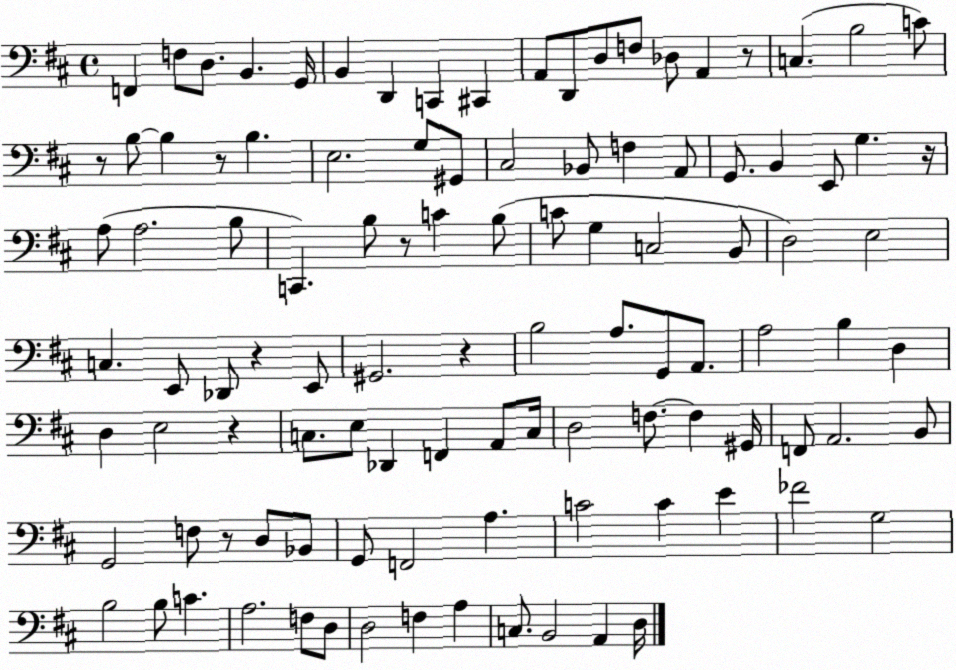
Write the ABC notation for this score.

X:1
T:
M:C
L:1/8
K:D clef=bass
=F,,2 =F, D,3/2 B,,3 G,,/2 | B,,2 D,,2 =C,,2 ^C,,2 | A,, D,, D, =F, _D, A,,2 z | (=C,3 B,4 =C) |
z B,- B,2 z B,3 | E,6 G, ^G,, | C,4 _B,, =F,2 A,, | G,,3/2 B,,2 E,, G,3 z/2 |
(A, A,6 B, | =C,,3) B, z =C2 (B, | =C G,2 =C,4 B,, | D,4) E,4 |
=C,3 E,, _D,, z2 E,, | ^G,,6 z2 | B,4 A,3/2 G,, A,,3/2 | A,4 B,2 D,2 |
D,2 E,4 z2 | =C,3/2 E, _D,,2 =F,,2 A,, =C,/2 | D,4 =F,3/2- =F,2 ^G,,/2 | =F,, A,,6 B,, |
G,,4 =F, z D, _B,, | G,, =F,,4 A,3 | =C4 =C2 E2 | _F4 G,4 |
B,4 B, =C3 | A,6 =F, D, | D,4 =F,2 A,2 | =C,3/2 B,,4 A,,2 D,/2 |]